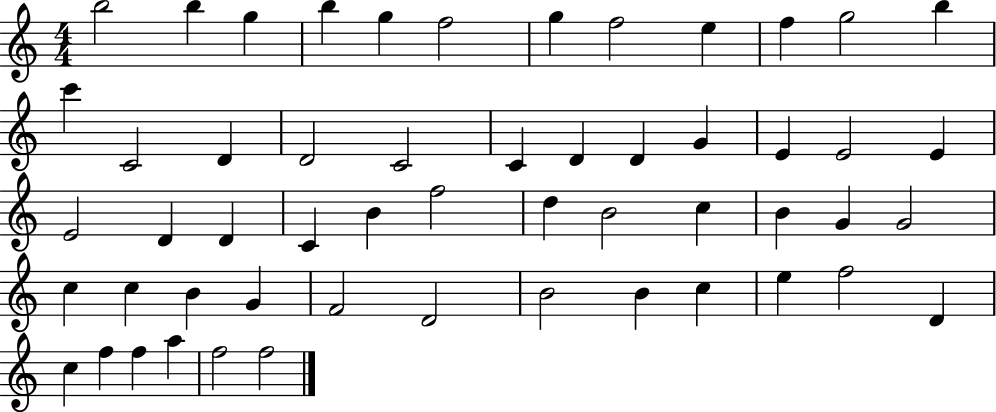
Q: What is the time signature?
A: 4/4